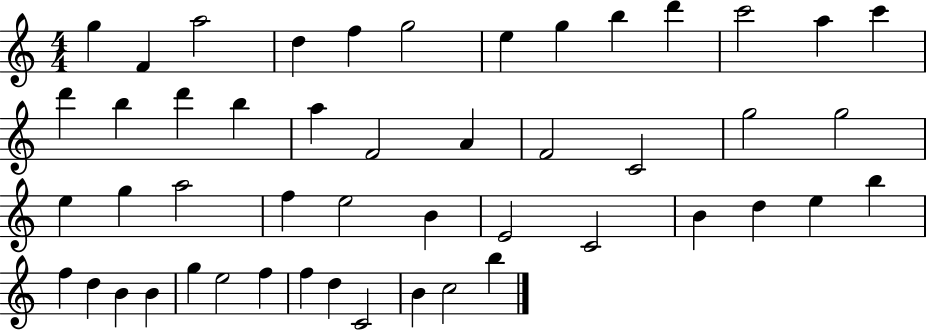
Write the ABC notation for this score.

X:1
T:
M:4/4
L:1/8
K:C
g2 F2 a4 | d2 f2 g4 | e2 g2 b2 d'2 | c'4 a2 c'2 |
d'2 b2 d'2 b2 | a2 F4 A2 | F4 C4 | g4 g4 |
e2 g2 a4 | f2 e4 B2 | E4 C4 | B2 d2 e2 b2 |
f2 d2 B2 B2 | g2 e4 f2 | f2 d2 C4 | B2 c4 b2 |]